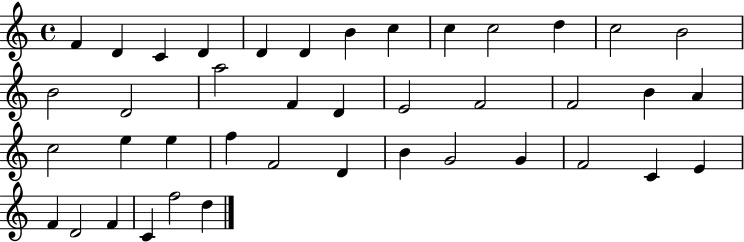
{
  \clef treble
  \time 4/4
  \defaultTimeSignature
  \key c \major
  f'4 d'4 c'4 d'4 | d'4 d'4 b'4 c''4 | c''4 c''2 d''4 | c''2 b'2 | \break b'2 d'2 | a''2 f'4 d'4 | e'2 f'2 | f'2 b'4 a'4 | \break c''2 e''4 e''4 | f''4 f'2 d'4 | b'4 g'2 g'4 | f'2 c'4 e'4 | \break f'4 d'2 f'4 | c'4 f''2 d''4 | \bar "|."
}